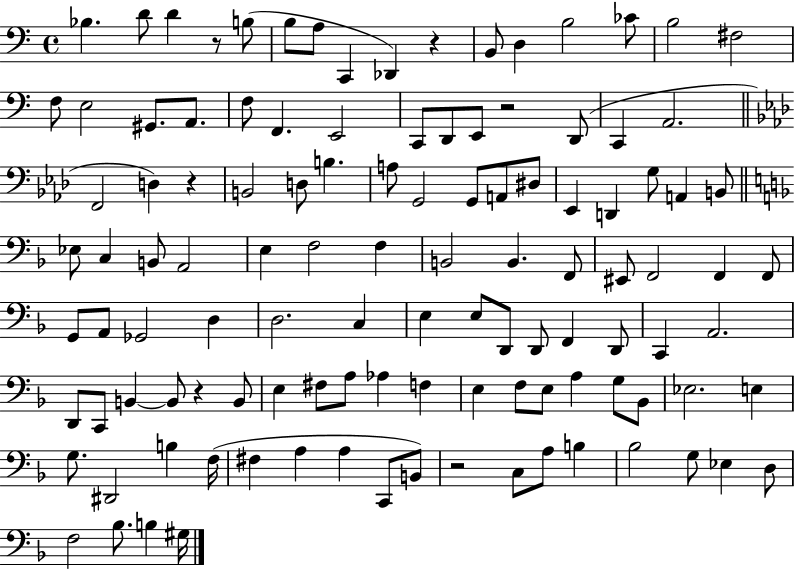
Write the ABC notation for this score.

X:1
T:
M:C
L:1/8
K:C clef=bass
_B,3 D D2 z (=B, | B, A, C,,2 _D,,2) z2 | B,, D,2 B,4 _C | B,4 ^F,4 |
F, E,4 ^G,,3/2 A,,3/2 | F, F,,3 E,,4 | C,, D,, E,, z4 (D,, | C,,2 A,,6 ||
K:Ab clef=bass
F,,4 =D,2) z2 | =B,,4 =D, =B,3 | =A, G,,4 G,, =A,, ^D, | E,,2 =D,,2 G, =A,,2 =B,, ||
K:Dm clef=bass
_E, C,2 =B,, A,,4 | E,2 F,4 F,2 | =B,,4 =B,,3 F,, | ^E,, F,,4 F,,2 F,, |
G,, A,, _G,,4 D,2 | D,6 C,2 | E,2 E, D,, D,, F,,2 D,, | C,,2 A,,6 |
D,, C,, =B,,2- =B,, z2 =B,, | E,2 ^F, A, _A,2 =F,2 | E,2 F, E, A,2 G, B,, | _E,6 =E,2 |
G,3/2 ^D,,4 =B,2 (F,/2 | ^F,2 A,2 A,2 C,, =B,,) | z4 C, A, =B,2 | B,4 G, _E,2 D, |
F,4 B,3/2 =B,2 ^G,/2 |]